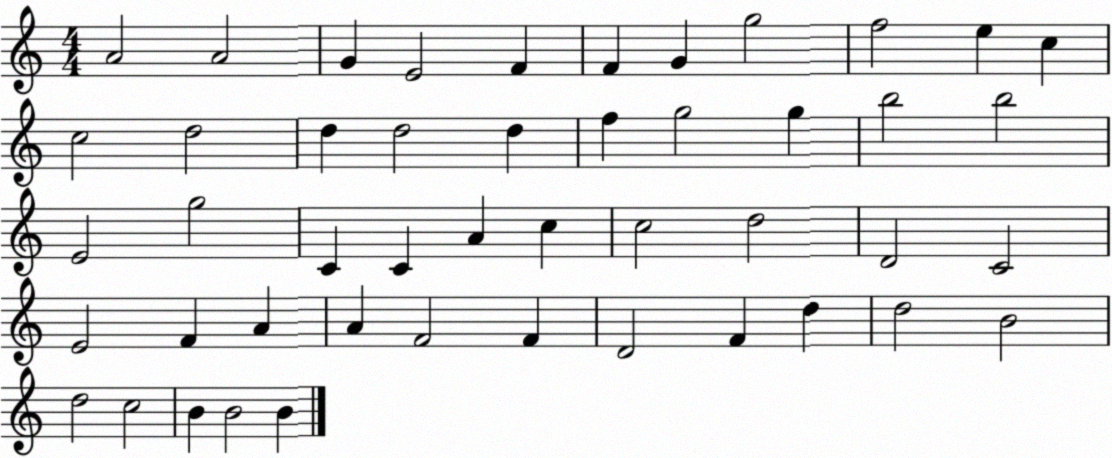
X:1
T:
M:4/4
L:1/8
K:C
A4 A4 | G2 E4 F2 | F2 G2 g4 | f4 e2 c2 |
c4 d4 | d2 d4 d2 | f2 g4 g2 | b4 b4 |
E4 g4 | C2 C2 A2 c2 | c4 d4 | D4 C4 |
E4 F2 A2 | A2 F4 F2 | D4 F2 d2 | d4 B4 |
d4 c4 | B2 B4 B2 |]